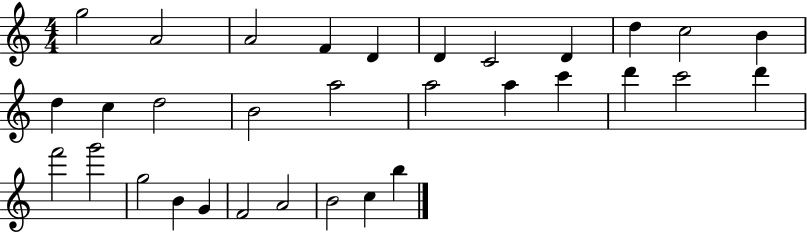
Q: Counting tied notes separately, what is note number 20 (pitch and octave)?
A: D6